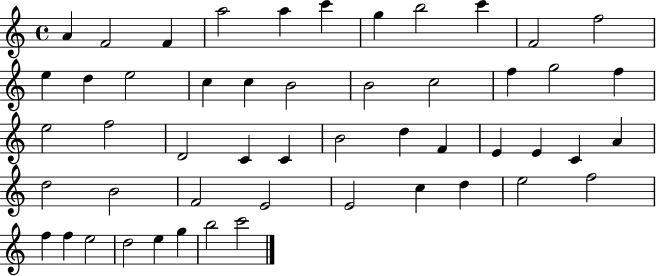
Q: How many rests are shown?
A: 0